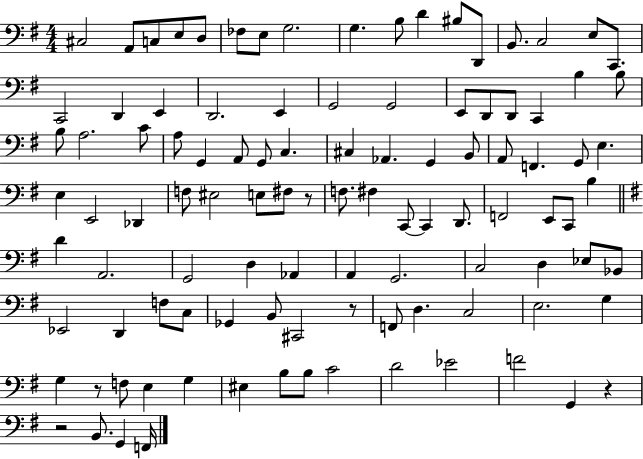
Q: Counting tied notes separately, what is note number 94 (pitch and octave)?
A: D4